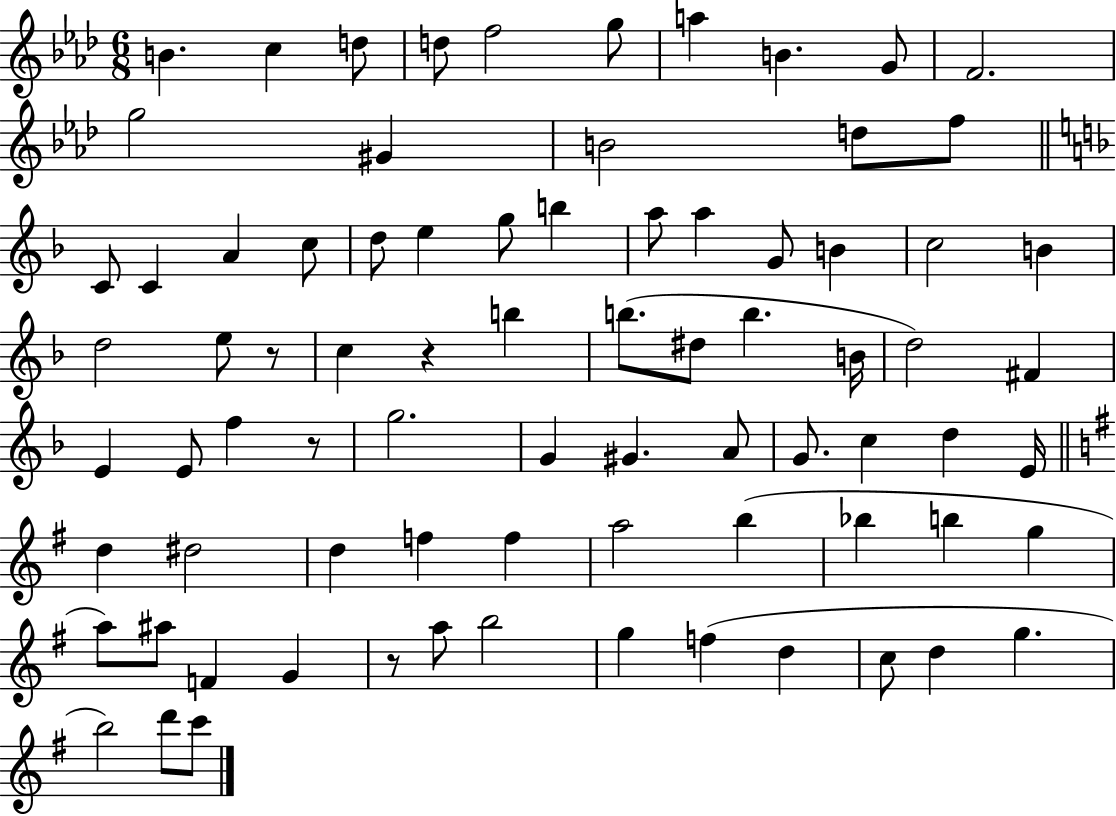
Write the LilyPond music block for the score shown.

{
  \clef treble
  \numericTimeSignature
  \time 6/8
  \key aes \major
  b'4. c''4 d''8 | d''8 f''2 g''8 | a''4 b'4. g'8 | f'2. | \break g''2 gis'4 | b'2 d''8 f''8 | \bar "||" \break \key f \major c'8 c'4 a'4 c''8 | d''8 e''4 g''8 b''4 | a''8 a''4 g'8 b'4 | c''2 b'4 | \break d''2 e''8 r8 | c''4 r4 b''4 | b''8.( dis''8 b''4. b'16 | d''2) fis'4 | \break e'4 e'8 f''4 r8 | g''2. | g'4 gis'4. a'8 | g'8. c''4 d''4 e'16 | \break \bar "||" \break \key e \minor d''4 dis''2 | d''4 f''4 f''4 | a''2 b''4( | bes''4 b''4 g''4 | \break a''8) ais''8 f'4 g'4 | r8 a''8 b''2 | g''4 f''4( d''4 | c''8 d''4 g''4. | \break b''2) d'''8 c'''8 | \bar "|."
}